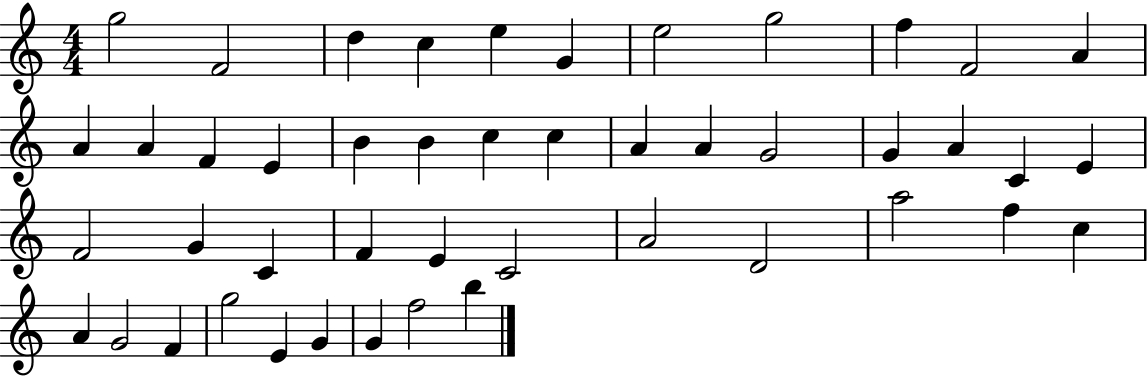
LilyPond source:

{
  \clef treble
  \numericTimeSignature
  \time 4/4
  \key c \major
  g''2 f'2 | d''4 c''4 e''4 g'4 | e''2 g''2 | f''4 f'2 a'4 | \break a'4 a'4 f'4 e'4 | b'4 b'4 c''4 c''4 | a'4 a'4 g'2 | g'4 a'4 c'4 e'4 | \break f'2 g'4 c'4 | f'4 e'4 c'2 | a'2 d'2 | a''2 f''4 c''4 | \break a'4 g'2 f'4 | g''2 e'4 g'4 | g'4 f''2 b''4 | \bar "|."
}